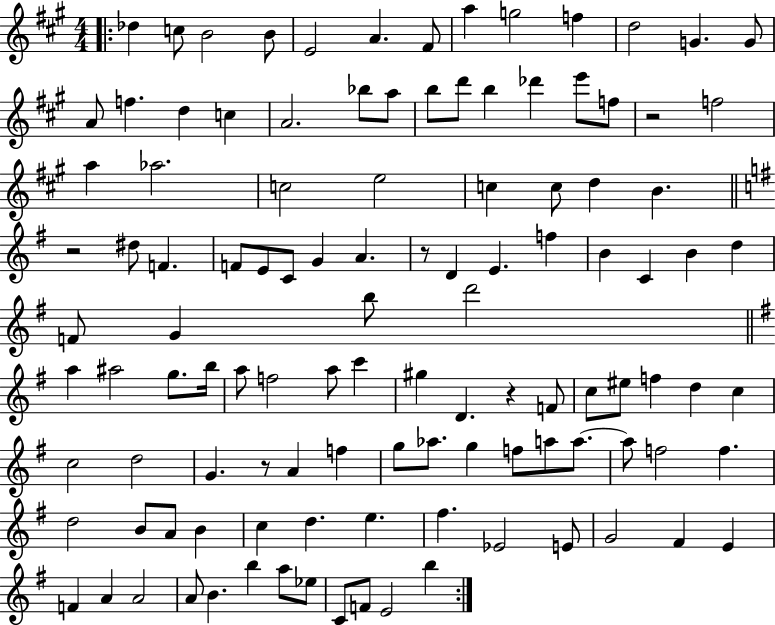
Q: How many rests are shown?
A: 5